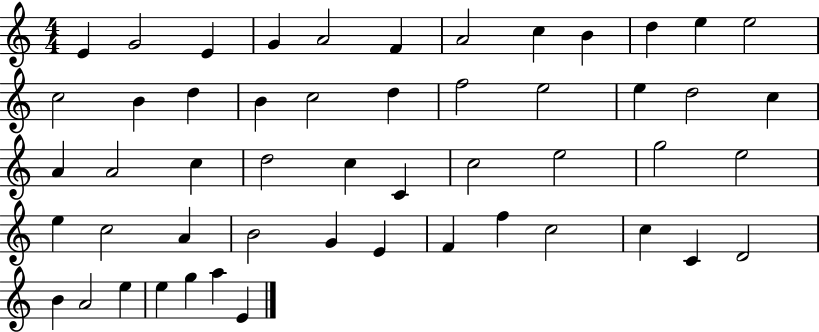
X:1
T:
M:4/4
L:1/8
K:C
E2 G4 E2 | G2 A4 F2 | A4 c2 B2 | d2 e2 e4 |
c4 B2 d2 | B2 c4 d2 | f4 e4 | e2 d4 c2 |
A2 A4 c2 | d4 c2 C2 | c4 e4 | g4 e4 |
e2 c4 A2 | B4 G2 E2 | F2 f2 c4 | c2 C2 D4 |
B2 A4 e2 | e2 g2 a2 E2 |]